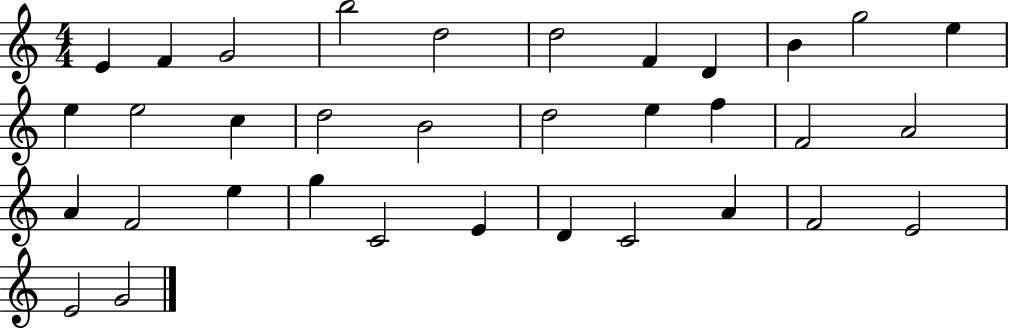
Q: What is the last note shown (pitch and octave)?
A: G4